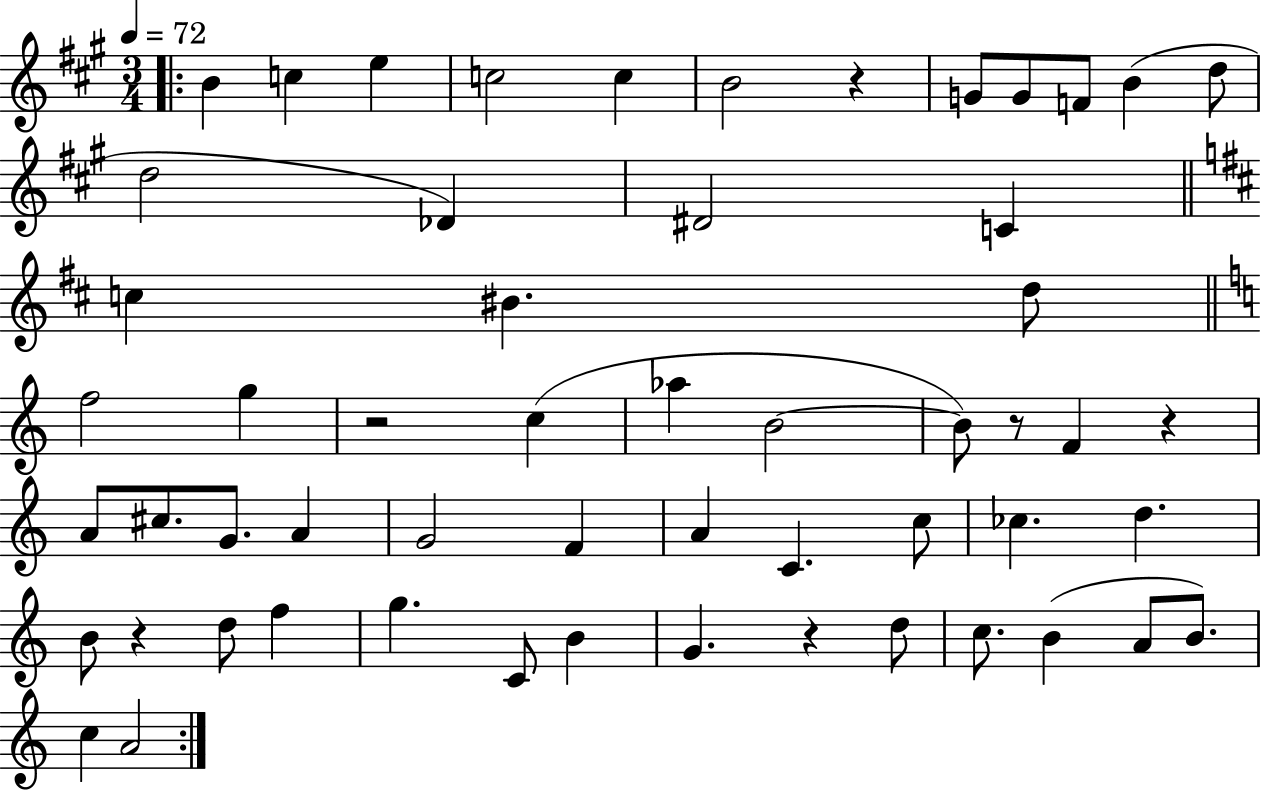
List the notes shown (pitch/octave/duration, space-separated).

B4/q C5/q E5/q C5/h C5/q B4/h R/q G4/e G4/e F4/e B4/q D5/e D5/h Db4/q D#4/h C4/q C5/q B#4/q. D5/e F5/h G5/q R/h C5/q Ab5/q B4/h B4/e R/e F4/q R/q A4/e C#5/e. G4/e. A4/q G4/h F4/q A4/q C4/q. C5/e Cb5/q. D5/q. B4/e R/q D5/e F5/q G5/q. C4/e B4/q G4/q. R/q D5/e C5/e. B4/q A4/e B4/e. C5/q A4/h